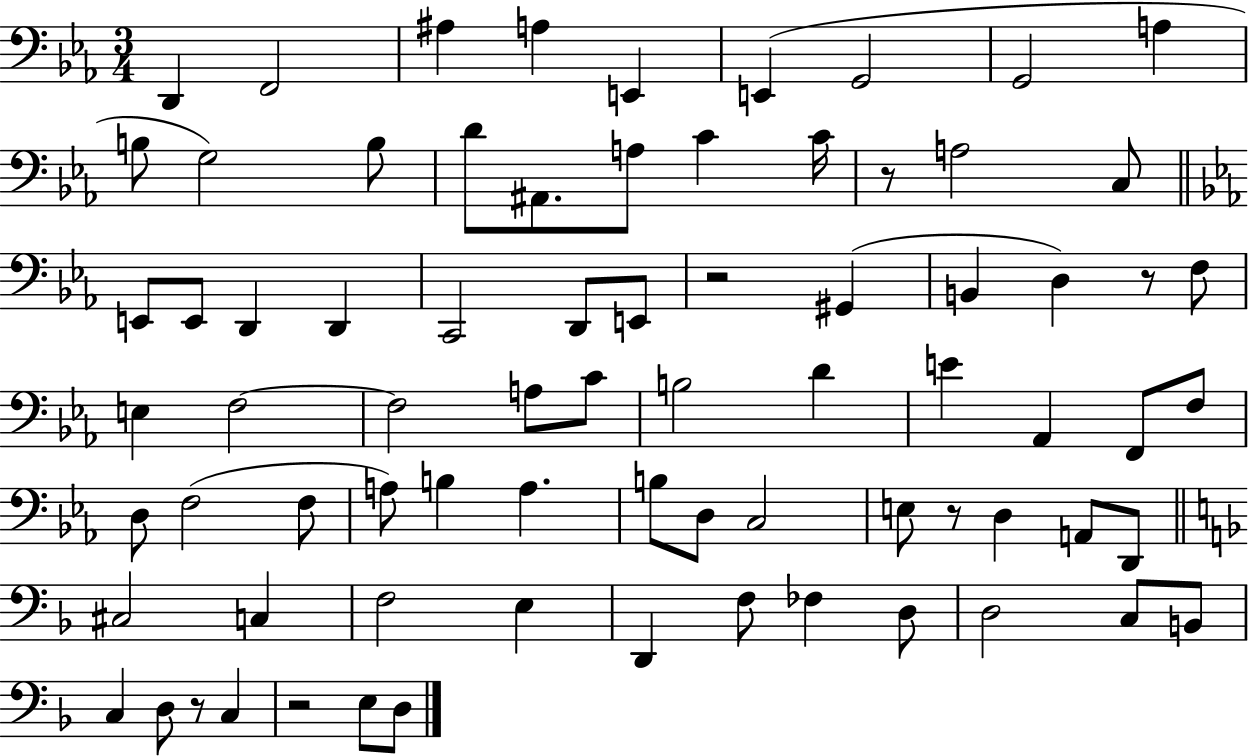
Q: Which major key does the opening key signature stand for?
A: Eb major